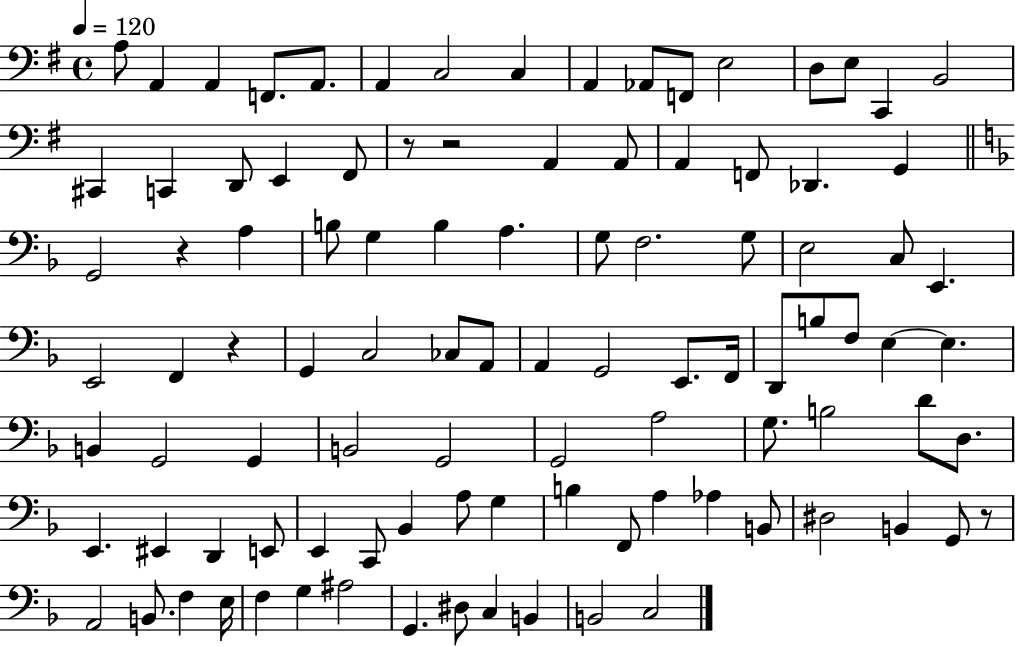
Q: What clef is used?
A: bass